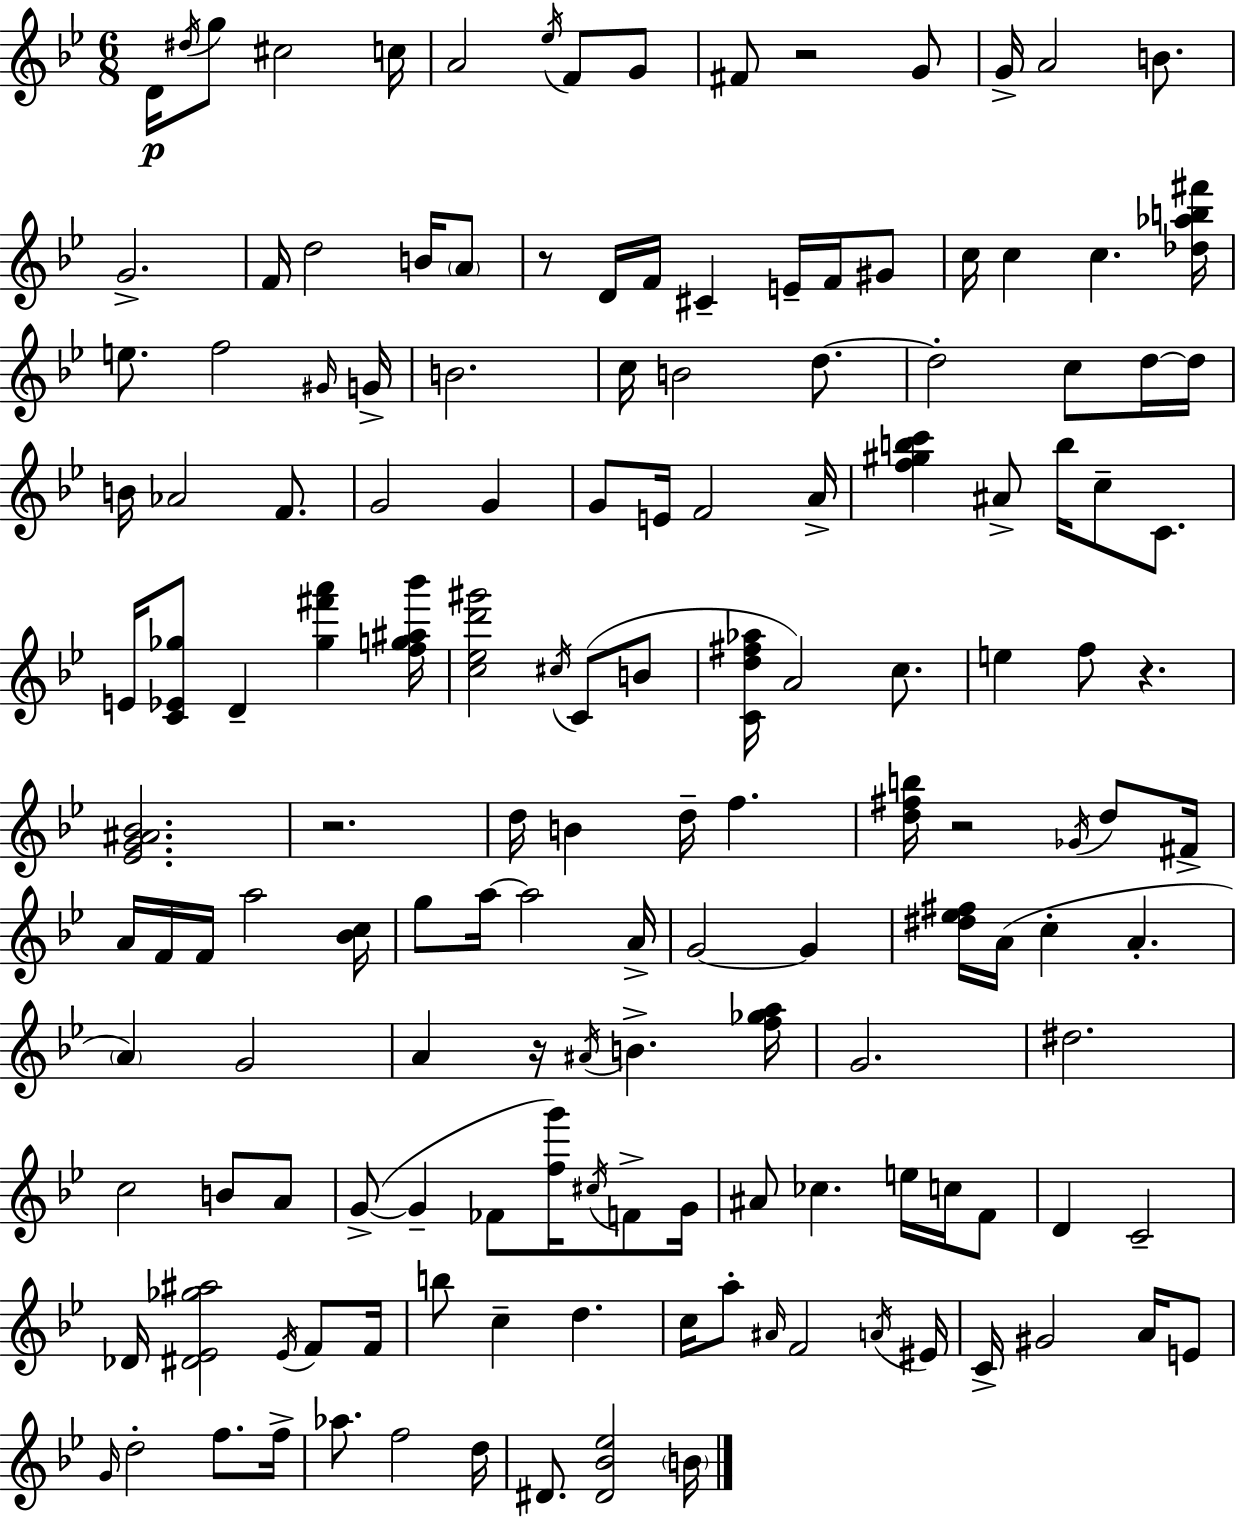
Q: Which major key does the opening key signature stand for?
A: Bb major